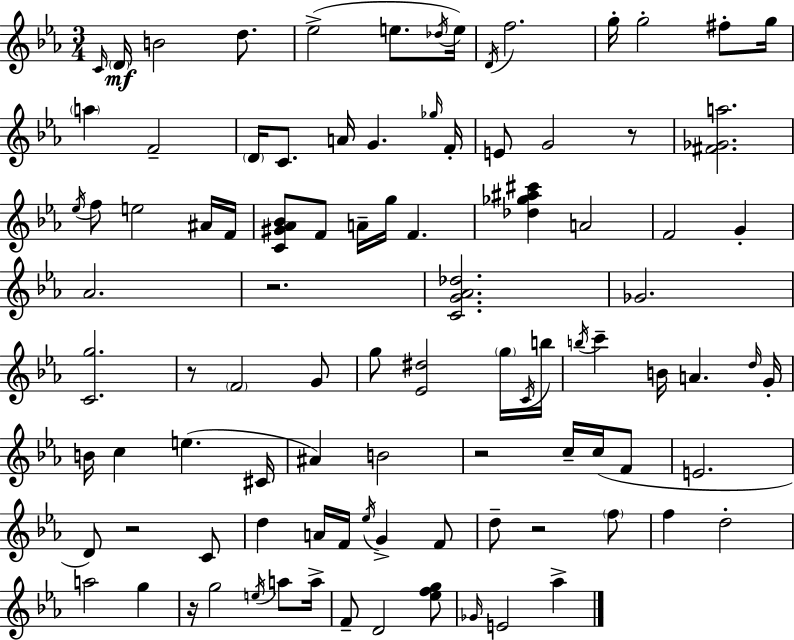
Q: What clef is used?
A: treble